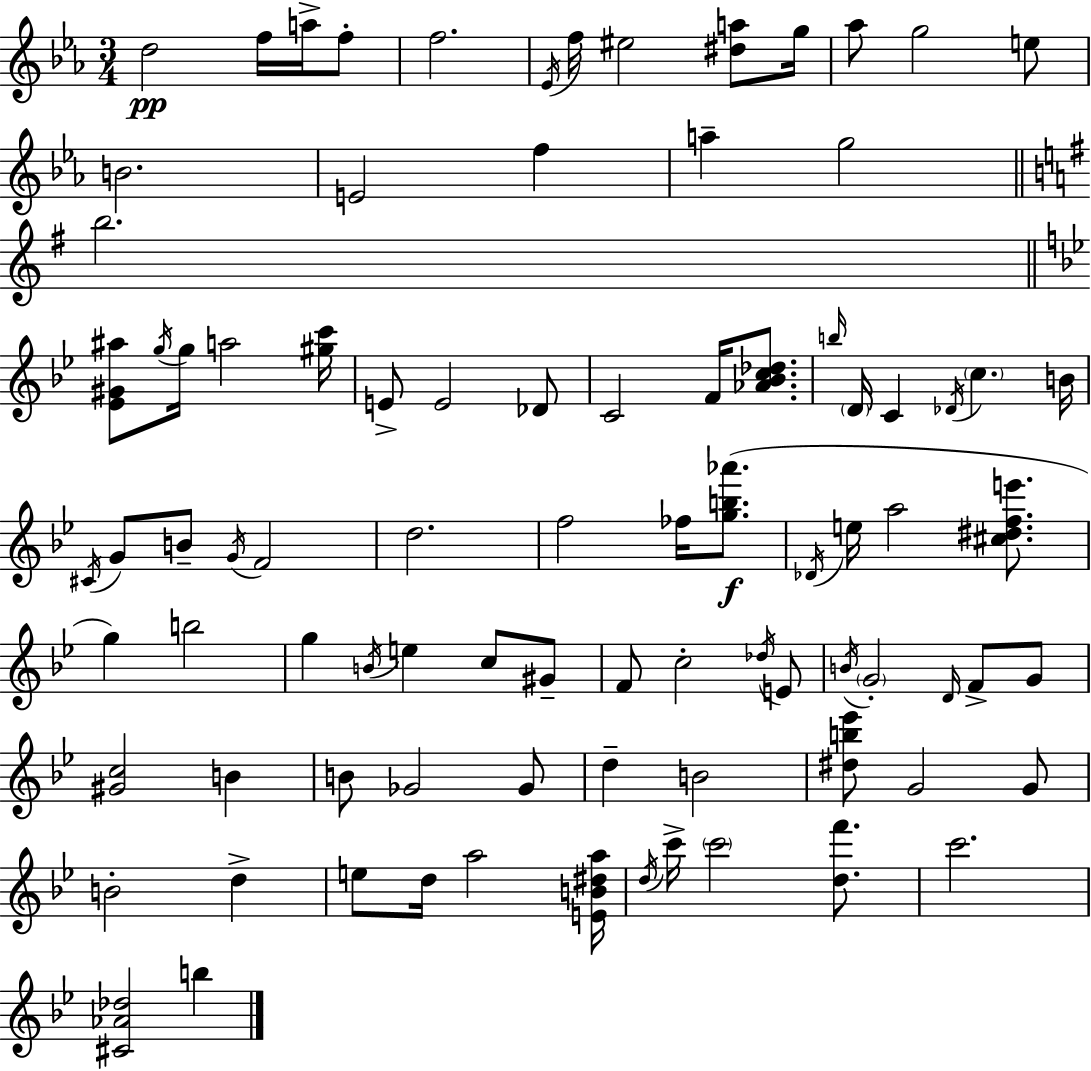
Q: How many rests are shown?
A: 0